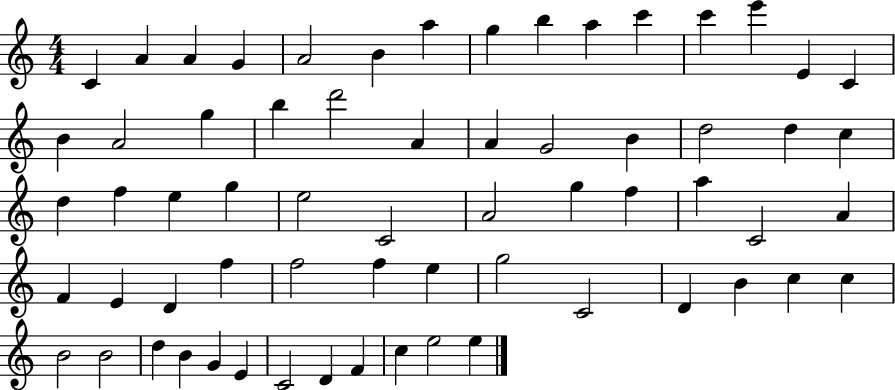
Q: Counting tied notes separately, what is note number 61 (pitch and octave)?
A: F4